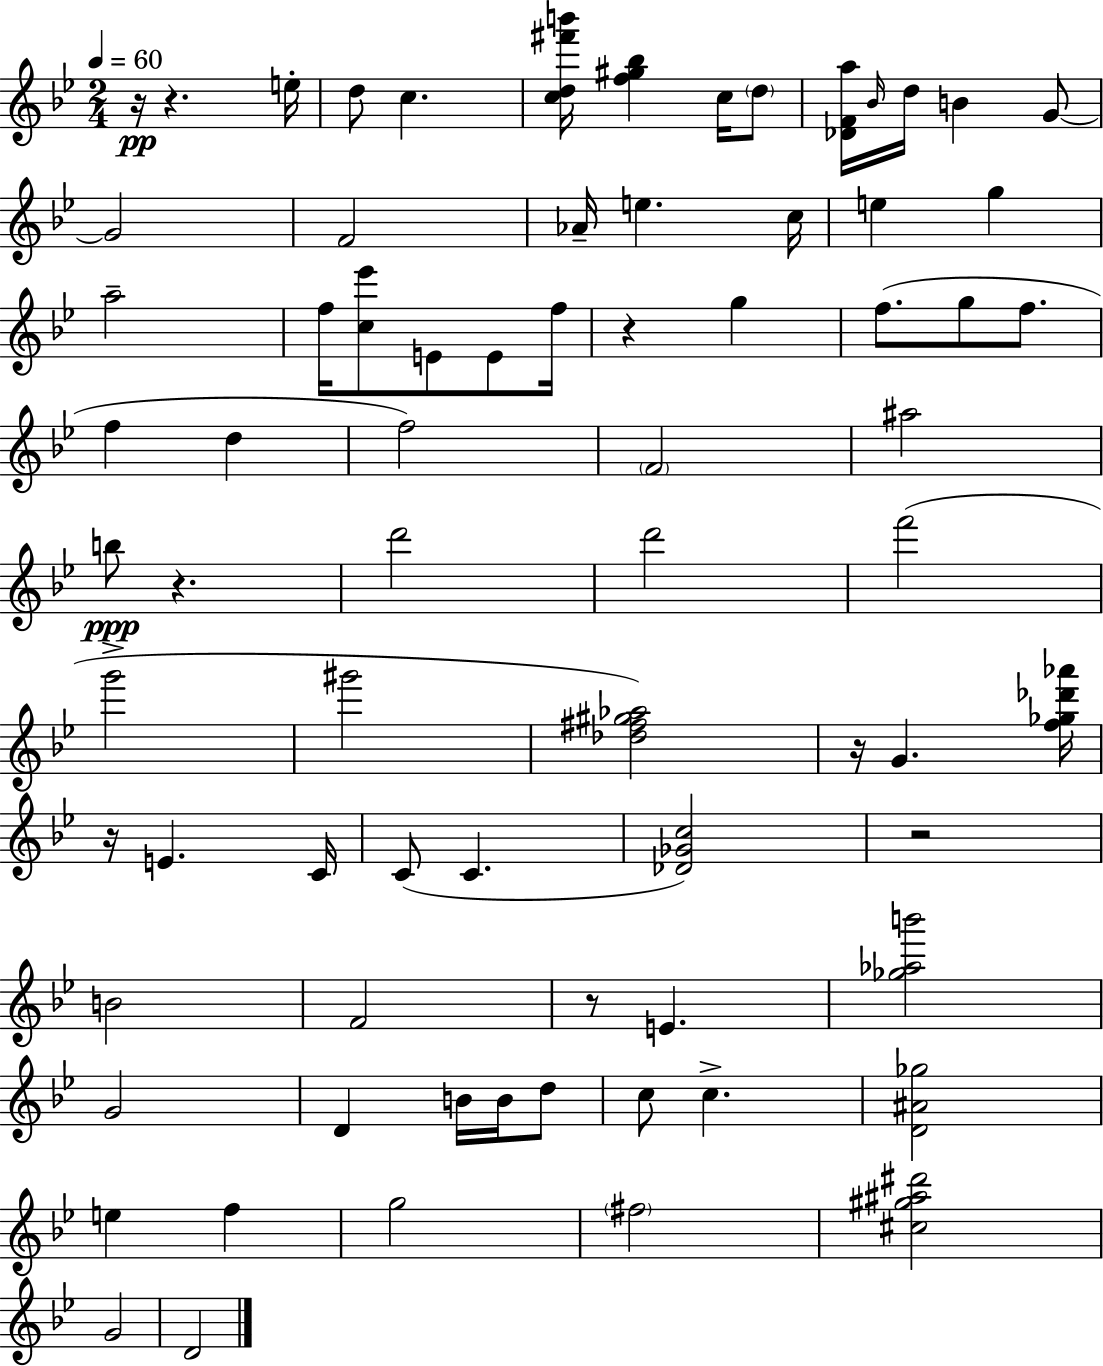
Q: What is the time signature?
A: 2/4